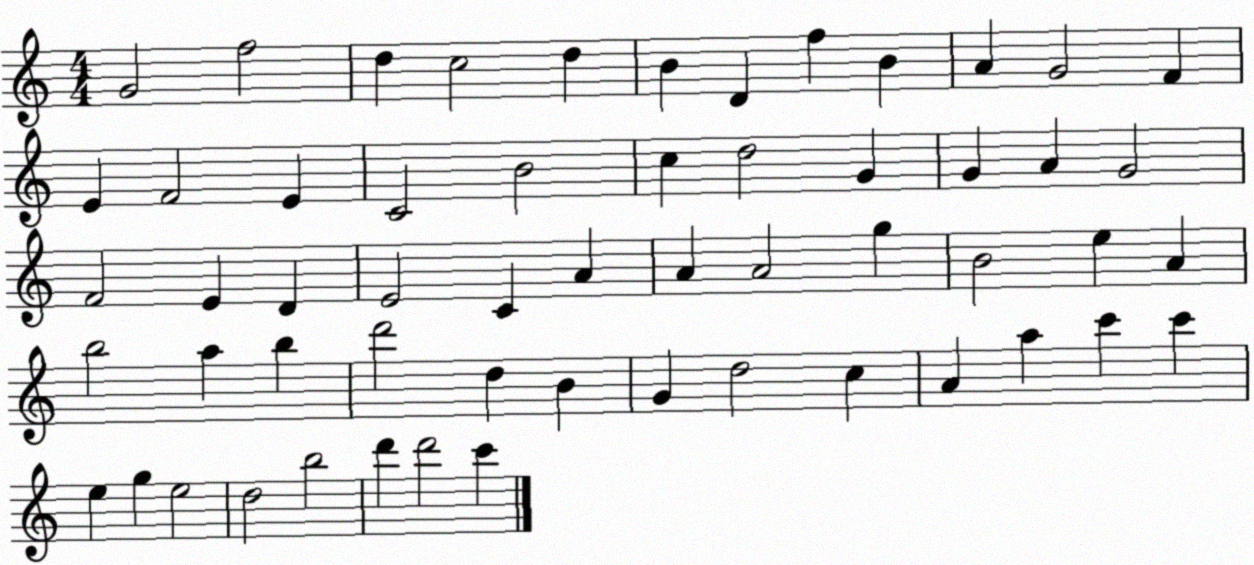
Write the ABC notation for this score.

X:1
T:
M:4/4
L:1/8
K:C
G4 f4 | d2 c4 d2 | B2 D2 f2 B2 | A2 G4 F2 |
E2 F4 E2 | C4 B4 | c2 d4 G2 | G2 A2 G4 |
F4 E2 D2 | E4 C2 A2 | A2 A4 g2 | B4 e2 A2 |
b4 a2 b2 | d'4 d2 B2 | G2 d4 c2 | A2 a2 c'2 c'2 |
e2 g2 e4 | d4 b4 | d'2 d'4 c'2 |]